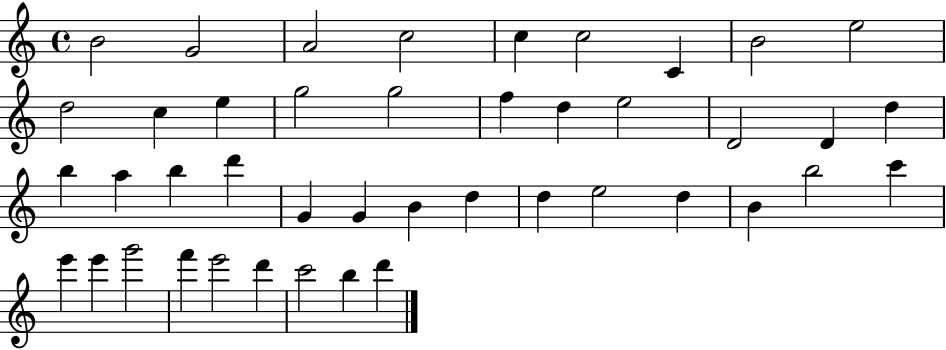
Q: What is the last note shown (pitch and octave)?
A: D6